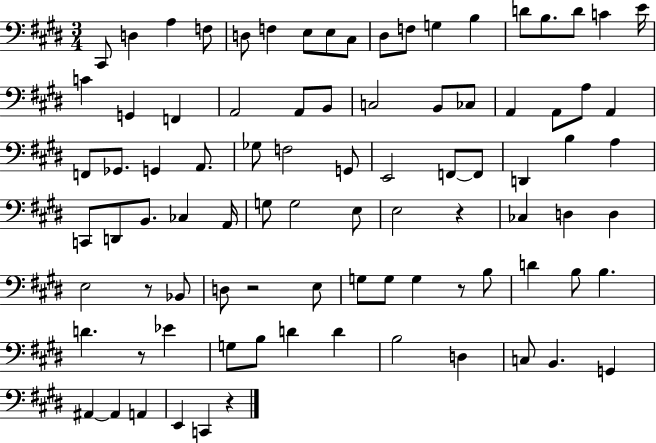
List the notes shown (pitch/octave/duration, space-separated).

C#2/e D3/q A3/q F3/e D3/e F3/q E3/e E3/e C#3/e D#3/e F3/e G3/q B3/q D4/e B3/e. D4/e C4/q E4/s C4/q G2/q F2/q A2/h A2/e B2/e C3/h B2/e Cb3/e A2/q A2/e A3/e A2/q F2/e Gb2/e. G2/q A2/e. Gb3/e F3/h G2/e E2/h F2/e F2/e D2/q B3/q A3/q C2/e D2/e B2/e. Cb3/q A2/s G3/e G3/h E3/e E3/h R/q Cb3/q D3/q D3/q E3/h R/e Bb2/e D3/e R/h E3/e G3/e G3/e G3/q R/e B3/e D4/q B3/e B3/q. D4/q. R/e Eb4/q G3/e B3/e D4/q D4/q B3/h D3/q C3/e B2/q. G2/q A#2/q A#2/q A2/q E2/q C2/q R/q